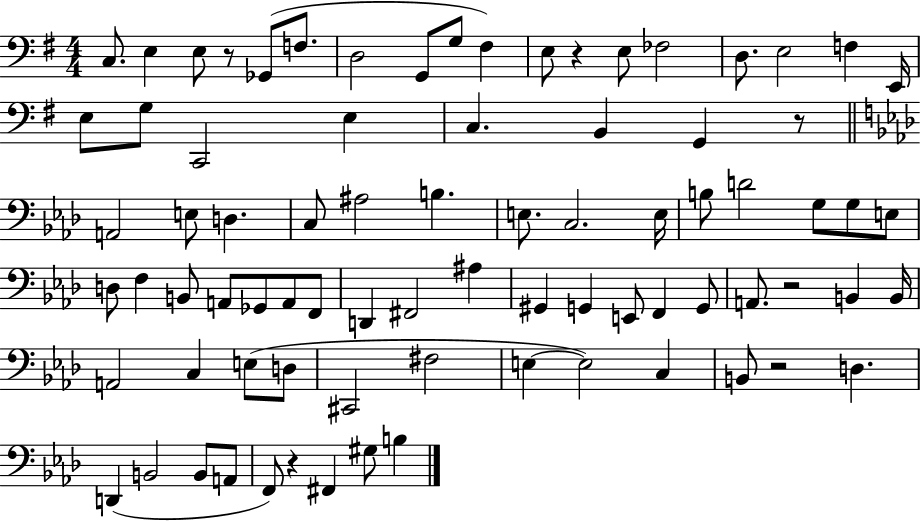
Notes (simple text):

C3/e. E3/q E3/e R/e Gb2/e F3/e. D3/h G2/e G3/e F#3/q E3/e R/q E3/e Fb3/h D3/e. E3/h F3/q E2/s E3/e G3/e C2/h E3/q C3/q. B2/q G2/q R/e A2/h E3/e D3/q. C3/e A#3/h B3/q. E3/e. C3/h. E3/s B3/e D4/h G3/e G3/e E3/e D3/e F3/q B2/e A2/e Gb2/e A2/e F2/e D2/q F#2/h A#3/q G#2/q G2/q E2/e F2/q G2/e A2/e. R/h B2/q B2/s A2/h C3/q E3/e D3/e C#2/h F#3/h E3/q E3/h C3/q B2/e R/h D3/q. D2/q B2/h B2/e A2/e F2/e R/q F#2/q G#3/e B3/q